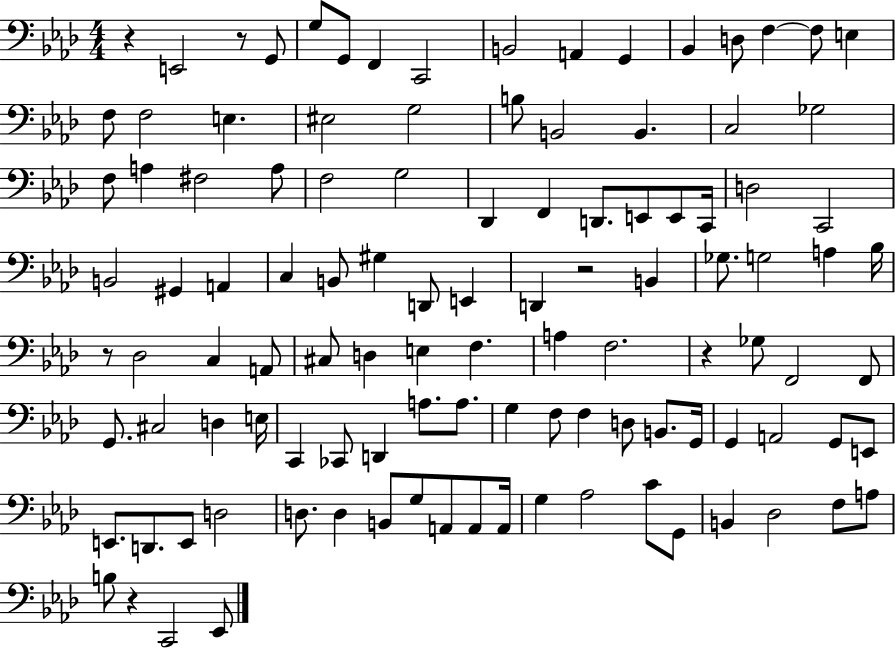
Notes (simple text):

R/q E2/h R/e G2/e G3/e G2/e F2/q C2/h B2/h A2/q G2/q Bb2/q D3/e F3/q F3/e E3/q F3/e F3/h E3/q. E#3/h G3/h B3/e B2/h B2/q. C3/h Gb3/h F3/e A3/q F#3/h A3/e F3/h G3/h Db2/q F2/q D2/e. E2/e E2/e C2/s D3/h C2/h B2/h G#2/q A2/q C3/q B2/e G#3/q D2/e E2/q D2/q R/h B2/q Gb3/e. G3/h A3/q Bb3/s R/e Db3/h C3/q A2/e C#3/e D3/q E3/q F3/q. A3/q F3/h. R/q Gb3/e F2/h F2/e G2/e. C#3/h D3/q E3/s C2/q Cb2/e D2/q A3/e. A3/e. G3/q F3/e F3/q D3/e B2/e. G2/s G2/q A2/h G2/e E2/e E2/e. D2/e. E2/e D3/h D3/e. D3/q B2/e G3/e A2/e A2/e A2/s G3/q Ab3/h C4/e G2/e B2/q Db3/h F3/e A3/e B3/e R/q C2/h Eb2/e